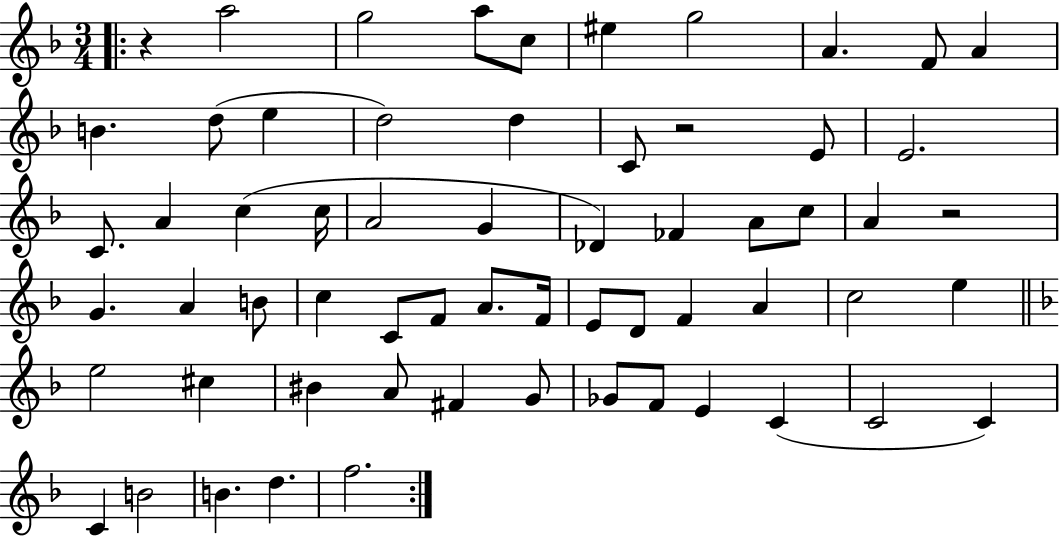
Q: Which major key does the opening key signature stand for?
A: F major